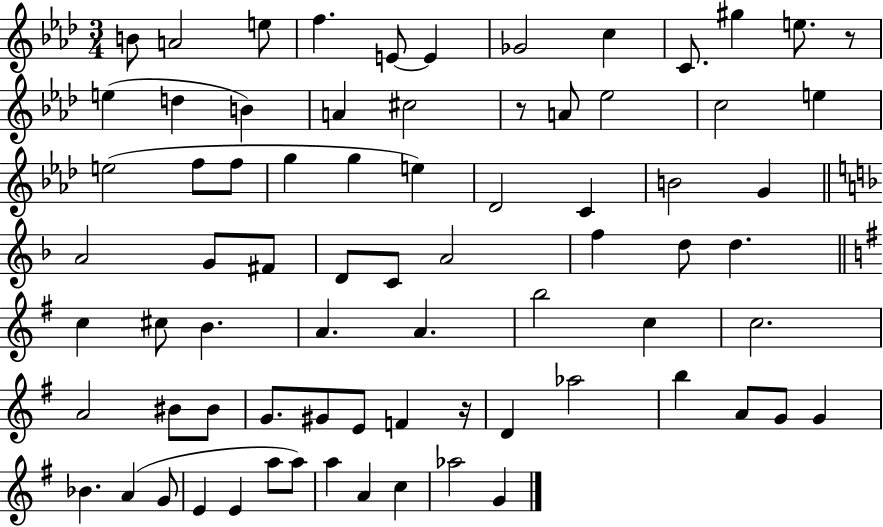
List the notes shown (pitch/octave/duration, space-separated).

B4/e A4/h E5/e F5/q. E4/e E4/q Gb4/h C5/q C4/e. G#5/q E5/e. R/e E5/q D5/q B4/q A4/q C#5/h R/e A4/e Eb5/h C5/h E5/q E5/h F5/e F5/e G5/q G5/q E5/q Db4/h C4/q B4/h G4/q A4/h G4/e F#4/e D4/e C4/e A4/h F5/q D5/e D5/q. C5/q C#5/e B4/q. A4/q. A4/q. B5/h C5/q C5/h. A4/h B#4/e B#4/e G4/e. G#4/e E4/e F4/q R/s D4/q Ab5/h B5/q A4/e G4/e G4/q Bb4/q. A4/q G4/e E4/q E4/q A5/e A5/e A5/q A4/q C5/q Ab5/h G4/q